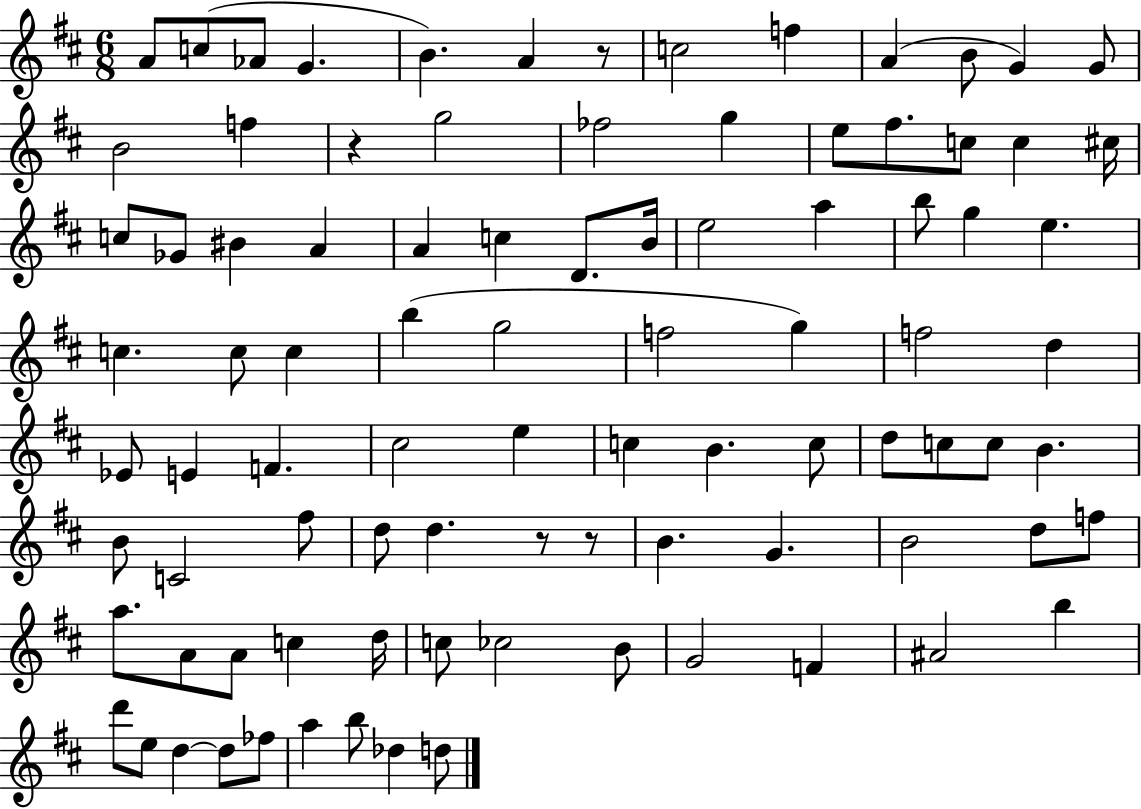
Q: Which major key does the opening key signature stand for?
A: D major